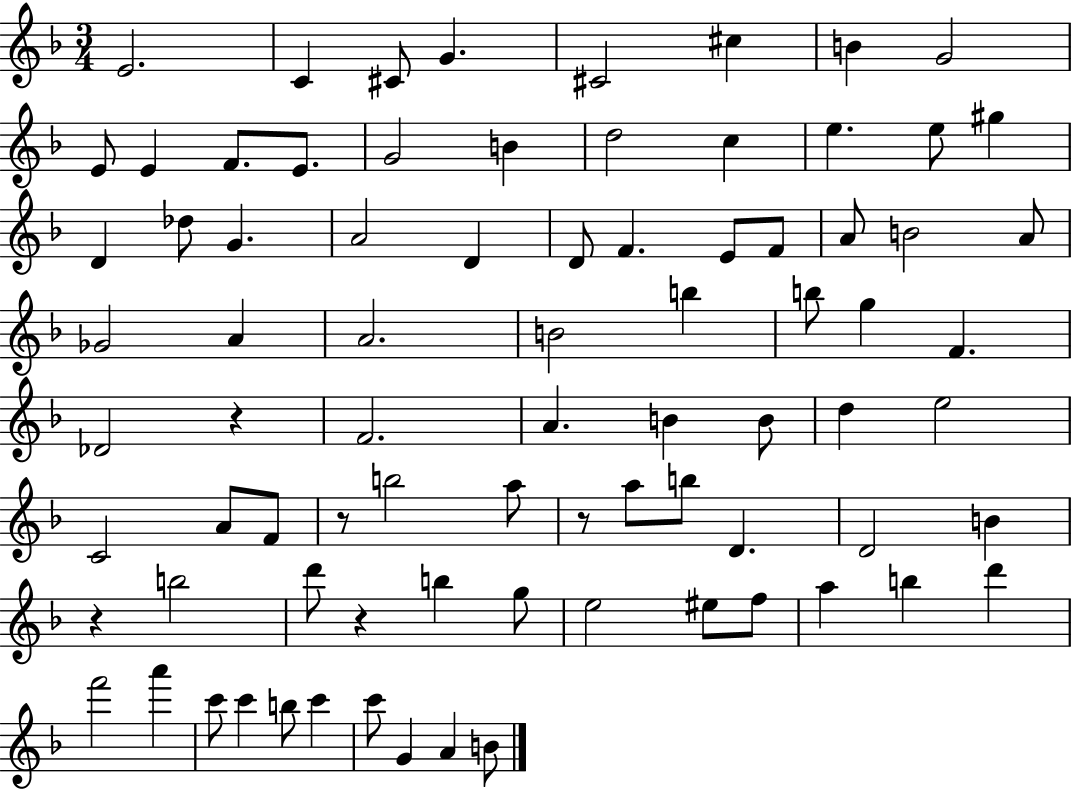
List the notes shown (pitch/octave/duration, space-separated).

E4/h. C4/q C#4/e G4/q. C#4/h C#5/q B4/q G4/h E4/e E4/q F4/e. E4/e. G4/h B4/q D5/h C5/q E5/q. E5/e G#5/q D4/q Db5/e G4/q. A4/h D4/q D4/e F4/q. E4/e F4/e A4/e B4/h A4/e Gb4/h A4/q A4/h. B4/h B5/q B5/e G5/q F4/q. Db4/h R/q F4/h. A4/q. B4/q B4/e D5/q E5/h C4/h A4/e F4/e R/e B5/h A5/e R/e A5/e B5/e D4/q. D4/h B4/q R/q B5/h D6/e R/q B5/q G5/e E5/h E#5/e F5/e A5/q B5/q D6/q F6/h A6/q C6/e C6/q B5/e C6/q C6/e G4/q A4/q B4/e